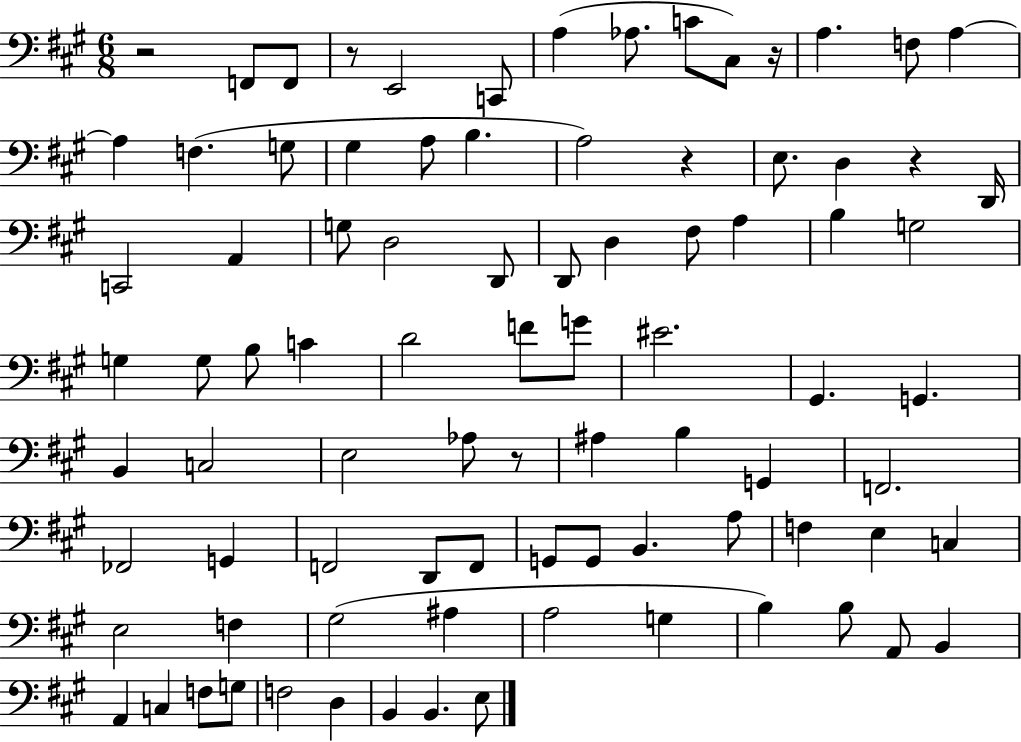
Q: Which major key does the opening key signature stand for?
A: A major